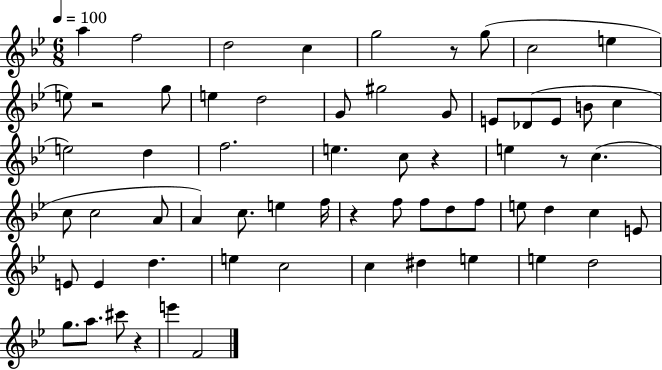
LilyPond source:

{
  \clef treble
  \numericTimeSignature
  \time 6/8
  \key bes \major
  \tempo 4 = 100
  a''4 f''2 | d''2 c''4 | g''2 r8 g''8( | c''2 e''4 | \break e''8) r2 g''8 | e''4 d''2 | g'8 gis''2 g'8 | e'8 des'8( e'8 b'8 c''4 | \break e''2) d''4 | f''2. | e''4. c''8 r4 | e''4 r8 c''4.( | \break c''8 c''2 a'8 | a'4) c''8. e''4 f''16 | r4 f''8 f''8 d''8 f''8 | e''8 d''4 c''4 e'8 | \break e'8 e'4 d''4. | e''4 c''2 | c''4 dis''4 e''4 | e''4 d''2 | \break g''8. a''8. cis'''8 r4 | e'''4 f'2 | \bar "|."
}